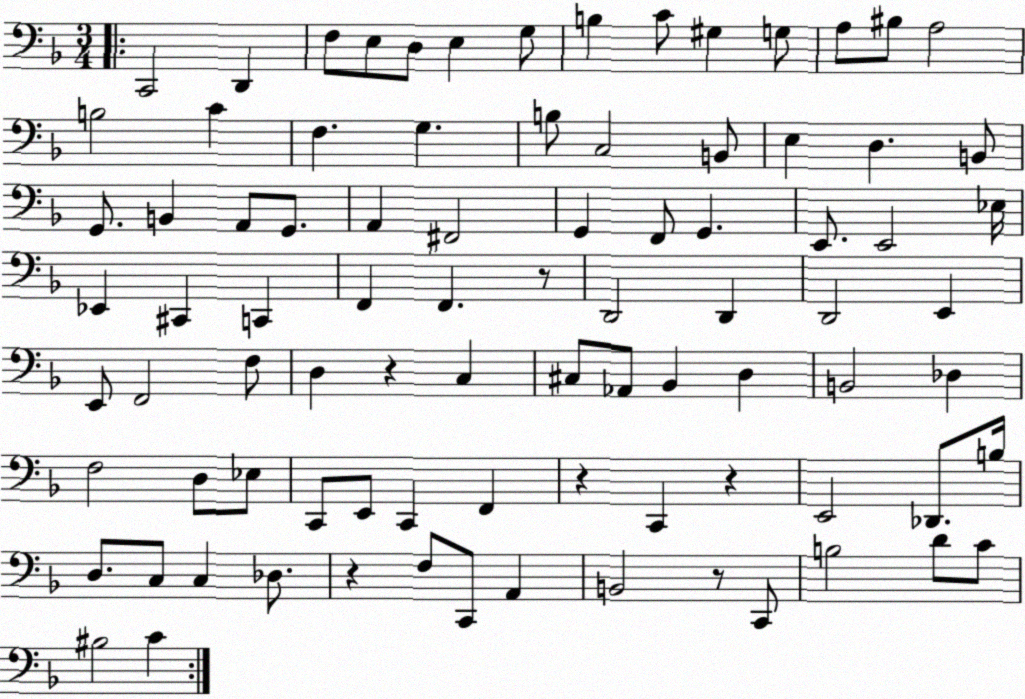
X:1
T:
M:3/4
L:1/8
K:F clef=bass
|: C,,4 D,,2 | F, E, D, E,2 G, | =B,2 C ^G,2 =G, | A, ^B, A,4 |
=B,4 C2 | F,3 G,3 | =B, C,4 =B,, | E,2 D,3 =B,, |
G,,3/2 =B,,2 A,, G,,3/2 | A,,2 ^F,,4 | G,,2 F,, G,,3 | E,,3/2 E,,4 _E,/2 |
_E,,2 ^C,,2 =C,,2 | F,,2 F,,3 z | D,,4 D,,2 | D,,4 E,,2 |
E,, F,,4 F, | D,2 z2 C,2 | ^C, _A,, B,,2 D,2 | =B,,4 _D,2 |
F,4 D, _E, | C,, E,, C,,2 F,,2 | z2 C,,2 z2 | E,,4 _D,,3/2 =B,/2 |
D,3/2 C, C,2 _D,3/2 | z2 F, C,, A,,2 | =B,,4 z C,, | =B,4 D C |
^B,4 C2 :|